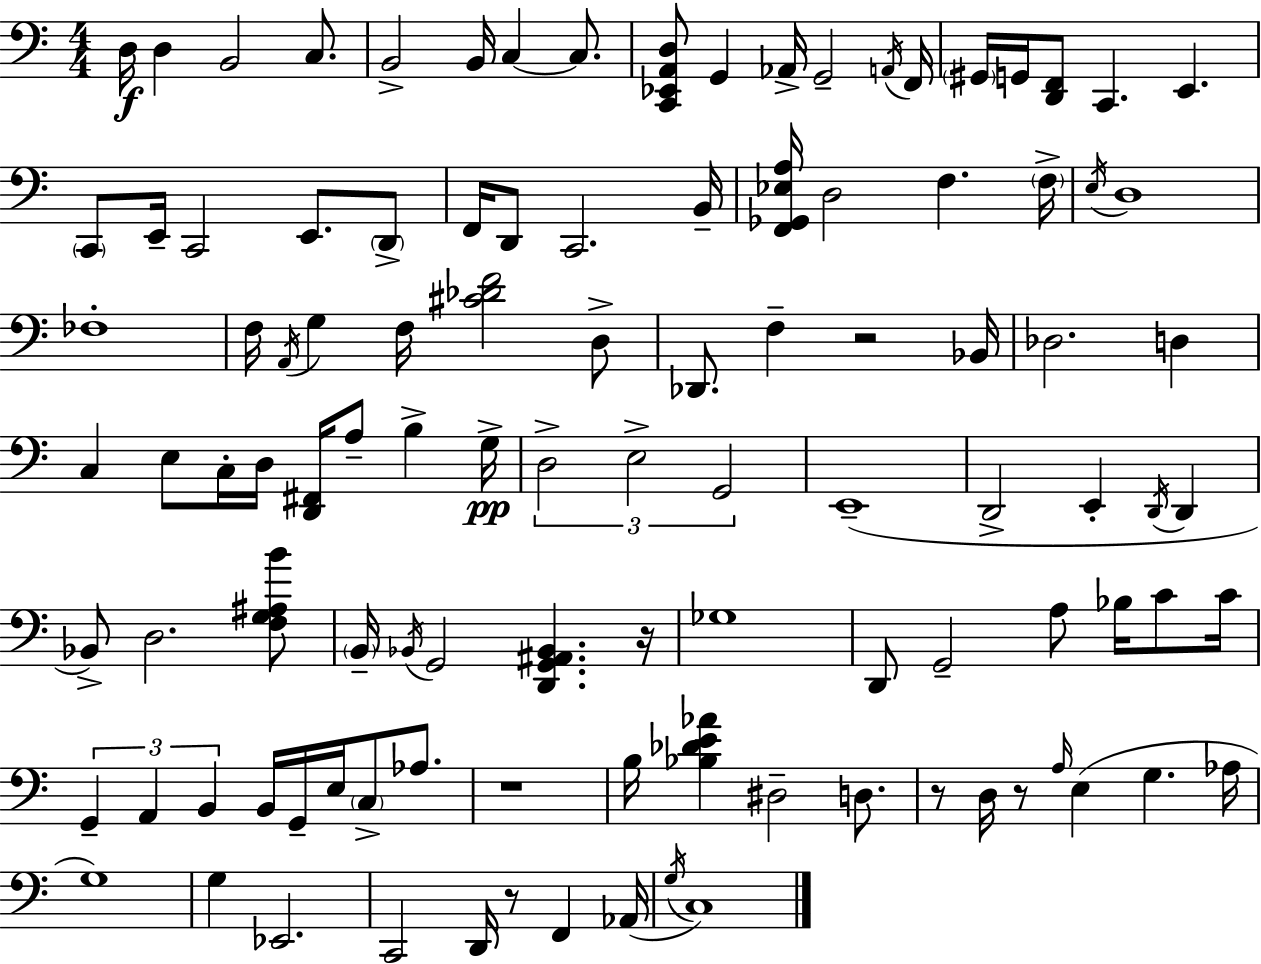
D3/s D3/q B2/h C3/e. B2/h B2/s C3/q C3/e. [C2,Eb2,A2,D3]/e G2/q Ab2/s G2/h {A2/s} F2/s G#2/s G2/s [D2,F2]/e C2/q. E2/q. C2/e E2/s C2/h E2/e. D2/e F2/s D2/e C2/h. B2/s [F2,Gb2,Eb3,A3]/s D3/h F3/q. F3/s {E3/s} D3/w Fb3/w F3/s {A2/s} G3/q F3/s [C#4,Db4,F4]/h D3/e Db2/e. F3/q R/h Bb2/s Db3/h. D3/q C3/q E3/e C3/s D3/s [D2,F#2]/s A3/e B3/q G3/s 3(D3/h E3/h G2/h) E2/w D2/h E2/q {D2/s} D2/q Bb2/e D3/h. [F3,G3,A#3,B4]/e B2/s {Bb2/s} G2/h [D2,G2,A#2,Bb2]/q. R/s Gb3/w D2/e G2/h A3/e Bb3/s C4/e C4/s 3(G2/q A2/q B2/q) B2/s G2/s E3/s C3/e Ab3/e. R/w B3/s [Bb3,Db4,E4,Ab4]/q D#3/h D3/e. R/e D3/s R/e {A3/s} E3/q G3/q. Ab3/s G3/w G3/q Eb2/h. C2/h D2/s R/e F2/q Ab2/s {G3/s} C3/w